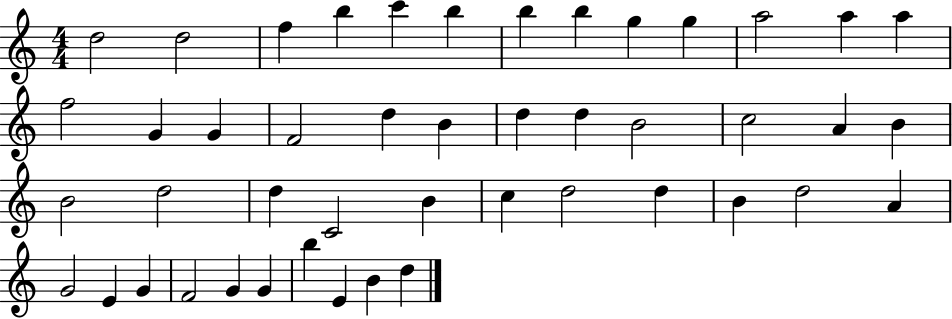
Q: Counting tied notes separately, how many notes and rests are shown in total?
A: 46